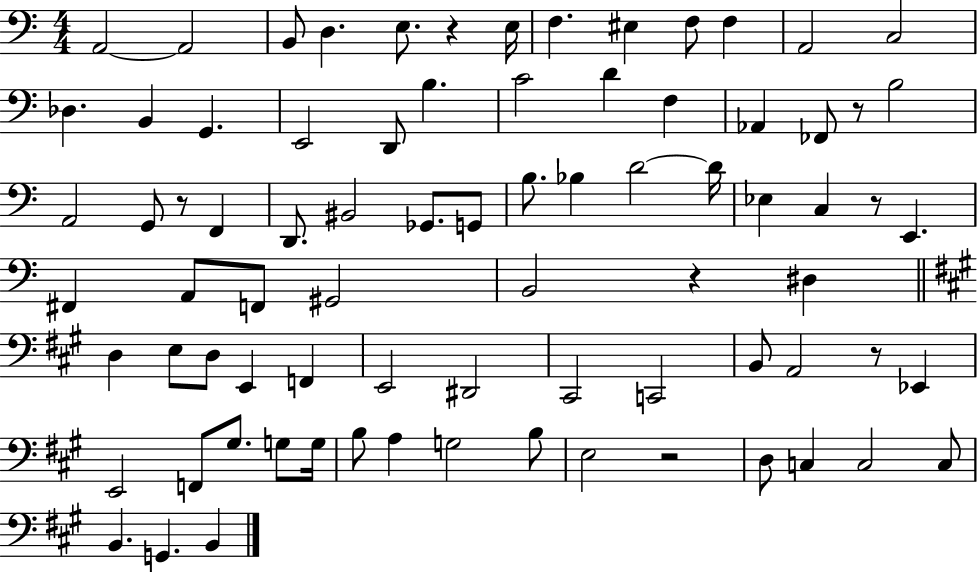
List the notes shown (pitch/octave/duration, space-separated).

A2/h A2/h B2/e D3/q. E3/e. R/q E3/s F3/q. E#3/q F3/e F3/q A2/h C3/h Db3/q. B2/q G2/q. E2/h D2/e B3/q. C4/h D4/q F3/q Ab2/q Fb2/e R/e B3/h A2/h G2/e R/e F2/q D2/e. B#2/h Gb2/e. G2/e B3/e. Bb3/q D4/h D4/s Eb3/q C3/q R/e E2/q. F#2/q A2/e F2/e G#2/h B2/h R/q D#3/q D3/q E3/e D3/e E2/q F2/q E2/h D#2/h C#2/h C2/h B2/e A2/h R/e Eb2/q E2/h F2/e G#3/e. G3/e G3/s B3/e A3/q G3/h B3/e E3/h R/h D3/e C3/q C3/h C3/e B2/q. G2/q. B2/q